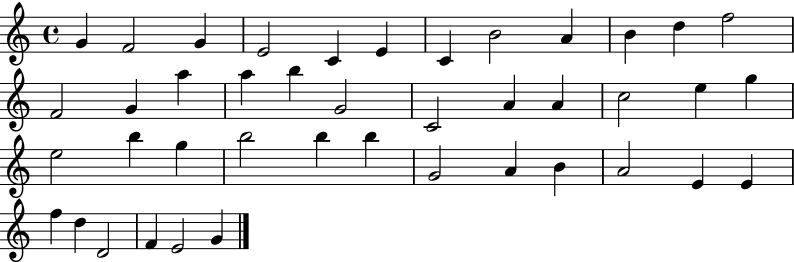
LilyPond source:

{
  \clef treble
  \time 4/4
  \defaultTimeSignature
  \key c \major
  g'4 f'2 g'4 | e'2 c'4 e'4 | c'4 b'2 a'4 | b'4 d''4 f''2 | \break f'2 g'4 a''4 | a''4 b''4 g'2 | c'2 a'4 a'4 | c''2 e''4 g''4 | \break e''2 b''4 g''4 | b''2 b''4 b''4 | g'2 a'4 b'4 | a'2 e'4 e'4 | \break f''4 d''4 d'2 | f'4 e'2 g'4 | \bar "|."
}